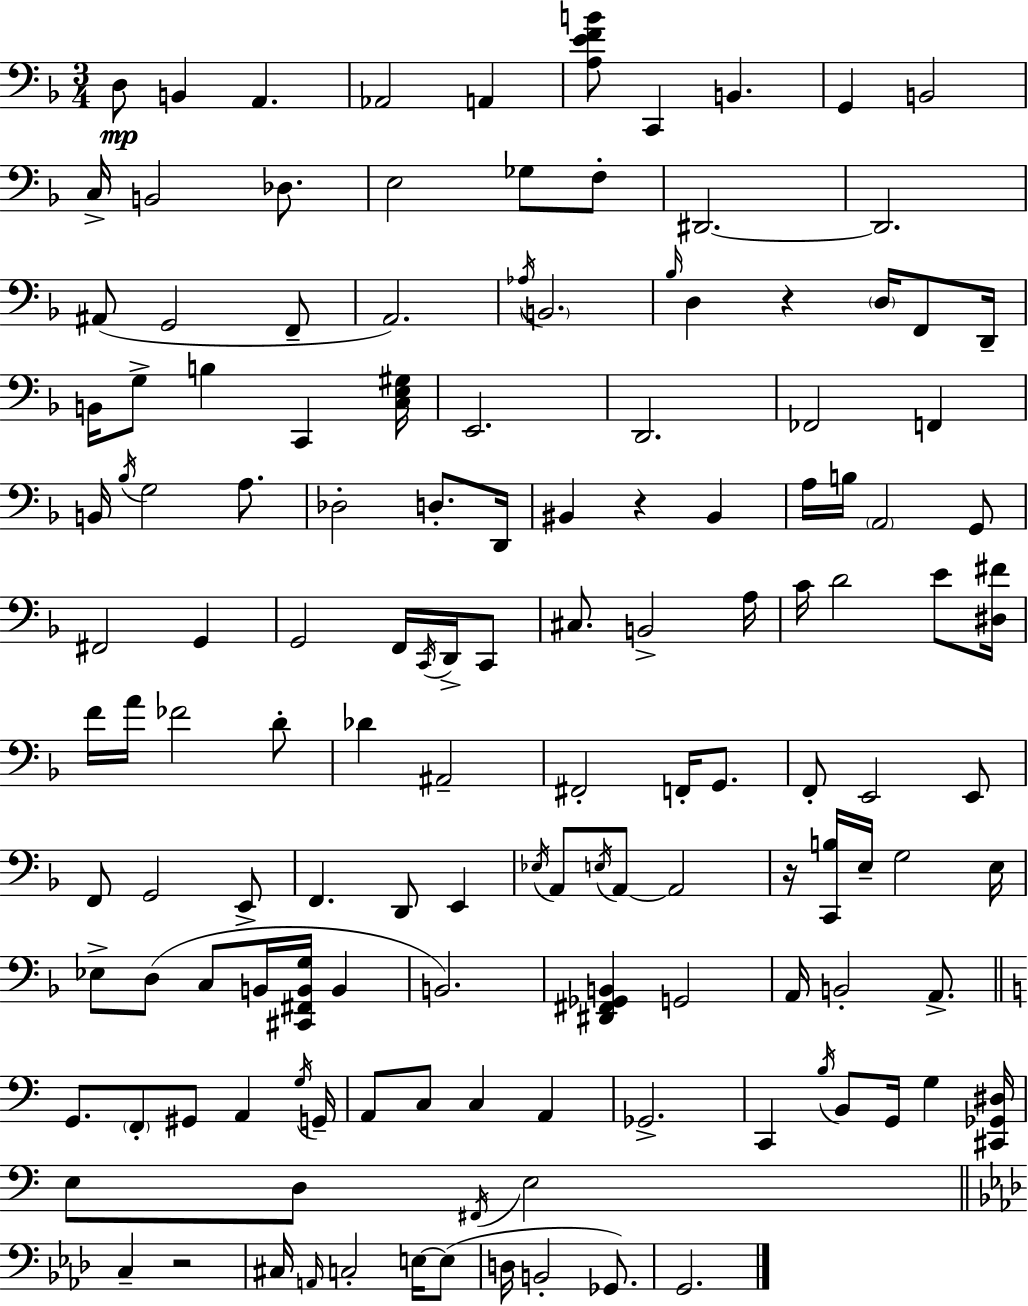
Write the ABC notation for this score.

X:1
T:
M:3/4
L:1/8
K:Dm clef=bass
!mp!D, =B,,2 A,,3 | _A,,4 =A,,2 | [A,EF=B] C,,2 =B,,3 | G,,2 =B,,4 |
!accent!C,/2 =B,,4 _D,3/2 | E,4 _G, .F, | ^D,,6- | ^D,,6 |
(^A,, G,,4 !tenuto!F,, | A,,6) | {/_A,/2} =B,,6 | {B,/2} D,2 z2 D,/2 F,, !tenuto!D,,/2 |
=B,,/2 !accent!G, =B,2 C,,2 [C,E,^G,]/2 | E,,6 | D,,6 | _F,,4 =F,,2 |
=B,,/2 {/_B,/2} G,4 A,3/2 | ._D,4 .=D,3/2 =D,,/2 | ^B,,2 z2 ^B,,2 | A,/2 =B,/2 A,,4 G,, |
^F,,4 G,,2 | G,,4 F,,/2 {/C,,/2} !accent!D,,/2 C,, | ^C,3/2 !accent!=B,,4 A,/2 | C/2 D4 E [^D,^F]/2 |
F/2 A/2 _F4 .D | _D2 !tenuto!^A,,4 | .^F,,4 .=F,,/2 G,,3/2 | .F,, E,,4 E,, |
F,, G,,4 !accent!E,, | F,,3 D,, E,,2 | {/_E,/2} A,, {/=E,/2} A,,- A,,4 | z/2 [C,,=B,]/2 !tenuto!E,/2 G,4 E,/2 |
!accent!_E, (D, C, =B,,/2 [^C,,^F,,=B,,G,]/2 =B,,2 | =B,,6) | [^D,,^F,,_G,,=B,,]2 =G,,4 | A,,/2 .=B,,4 !accent!A,,3/2 ||
K:C clef=bass
G,,3/2 .F,, ^G,, A,,2 {/=G,/2} !tenuto!=G,,/2 | A,, C, C,2 A,,2 | !accent!_G,,6 | C,,2 {/B,/2} B,, G,,/2 G,2 [^C,,_G,,^D,]/2 |
E, D, {/^F,,/2} E,4 ||
K:Ab clef=bass
!tenuto!C,2 z4 | ^C,/2 {=A,,/2} .=C,4 =E,/2- (=E, | =D,/2 .=B,,4 _G,,3/2) | G,,6 |]